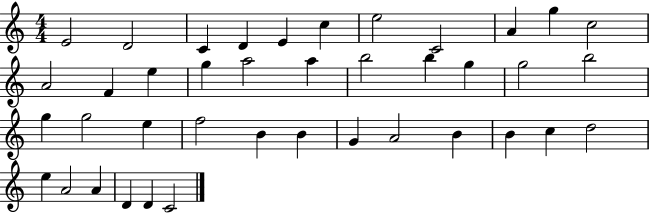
E4/h D4/h C4/q D4/q E4/q C5/q E5/h C4/h A4/q G5/q C5/h A4/h F4/q E5/q G5/q A5/h A5/q B5/h B5/q G5/q G5/h B5/h G5/q G5/h E5/q F5/h B4/q B4/q G4/q A4/h B4/q B4/q C5/q D5/h E5/q A4/h A4/q D4/q D4/q C4/h